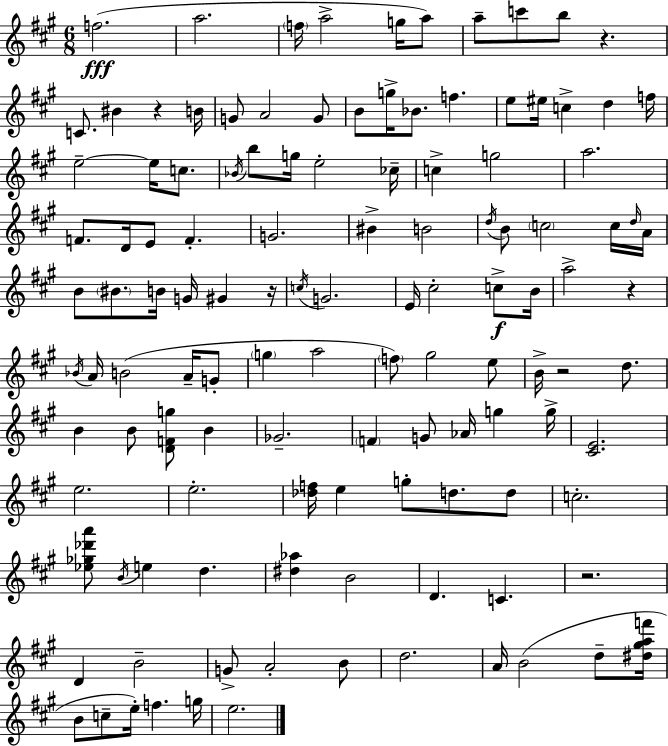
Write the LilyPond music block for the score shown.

{
  \clef treble
  \numericTimeSignature
  \time 6/8
  \key a \major
  f''2.(\fff | a''2. | \parenthesize f''16 a''2-> g''16 a''8) | a''8-- c'''8 b''8 r4. | \break c'8. bis'4 r4 b'16 | g'8 a'2 g'8 | b'8 g''16-> bes'8. f''4. | e''8 eis''16 c''4-> d''4 f''16 | \break e''2--~ e''16 c''8. | \acciaccatura { bes'16 } b''8 g''16 e''2-. ces''16-- | c''4-> g''2 | a''2. | \break f'8. d'16 e'8 f'4.-. | g'2. | bis'4-> b'2 | \acciaccatura { d''16 } b'8 \parenthesize c''2 c''16 \grace { d''16 } a'16 | \break b'8 \parenthesize bis'8. b'16 g'16 gis'4 r16 | \acciaccatura { c''16 } g'2. | e'16 cis''2-. c''8->\f b'16 | a''2-> r4 | \break \acciaccatura { bes'16 } a'16 b'2( a'16-- g'8-. | \parenthesize g''4 a''2 | \parenthesize f''8) gis''2 e''8 | b'16-> r2 d''8. | \break b'4 b'8 <d' f' g''>8 b'4 | ges'2.-- | \parenthesize f'4 g'8 aes'16 g''4 g''16-> | <cis' e'>2. | \break e''2. | e''2.-. | <des'' f''>16 e''4 g''8-. d''8. d''8 | c''2.-. | \break <ees'' ges'' des''' a'''>8 \acciaccatura { b'16 } e''4 d''4. | <dis'' aes''>4 b'2 | d'4. c'4. | r2. | \break d'4 b'2-- | g'8-> a'2-. b'8 | d''2. | a'16 b'2( d''8-- <dis'' gis'' a'' f'''>16 | \break b'8 c''8-- e''16-.) f''4. g''16 | e''2. | \bar "|."
}